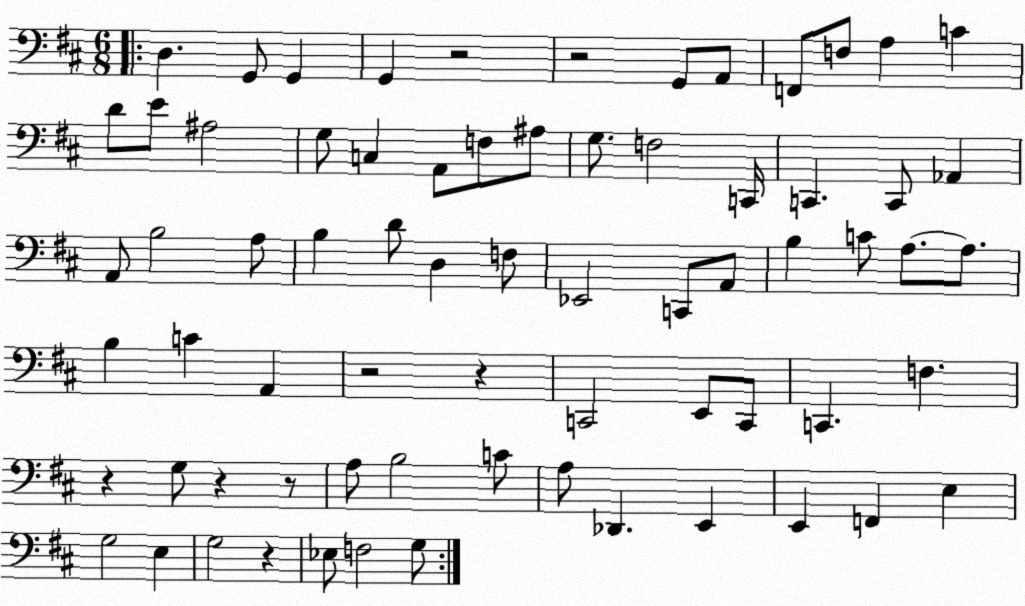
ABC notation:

X:1
T:
M:6/8
L:1/8
K:D clef=bass
|: D,3 G,, G,,2 | G,,2 z4 | z4 G,, A,, | =F,, =F, A,2 =C2 |
D E ^A,4 | G, =C,2 A,, =F, ^A, | G,3/2 =F,4 =C,,/2 | =C,,3 =C,, _A,,2 |
A,, B,4 A, | B,2 D D,2 =F, | _E,,4 =C,, A,, | B,2 =C A,3/2- A,3/2 |
B,2 =C2 A,,2 | z4 z2 | =C,,4 E,, =C,, | =C,,3 =F,3 |
z2 G, z2 z | A, B,4 =C | A, _D,,3 E,,2 | E,,2 =F,,2 E,2 |
G,4 E,2 | G,4 z2 | _E, =F,4 G, :|